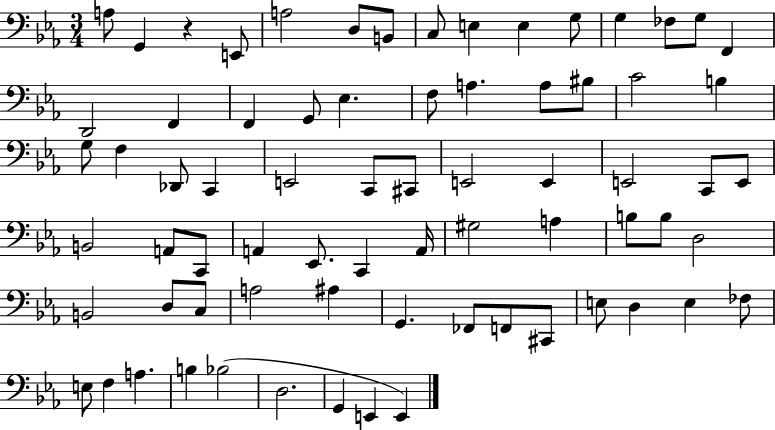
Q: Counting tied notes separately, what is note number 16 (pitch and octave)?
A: F2